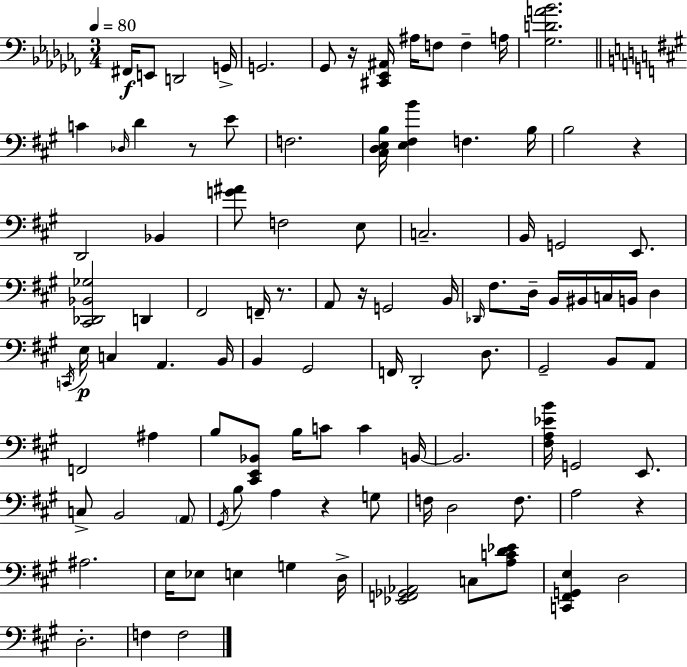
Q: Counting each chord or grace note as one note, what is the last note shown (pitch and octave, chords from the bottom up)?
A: F3